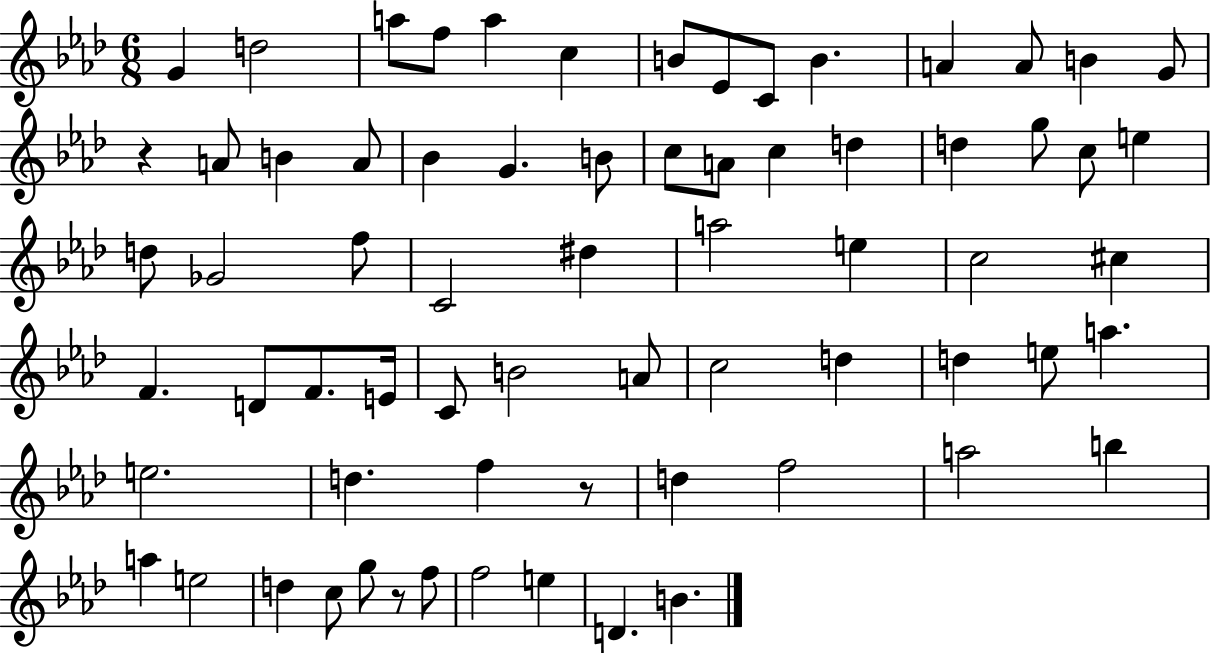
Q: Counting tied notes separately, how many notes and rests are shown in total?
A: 69